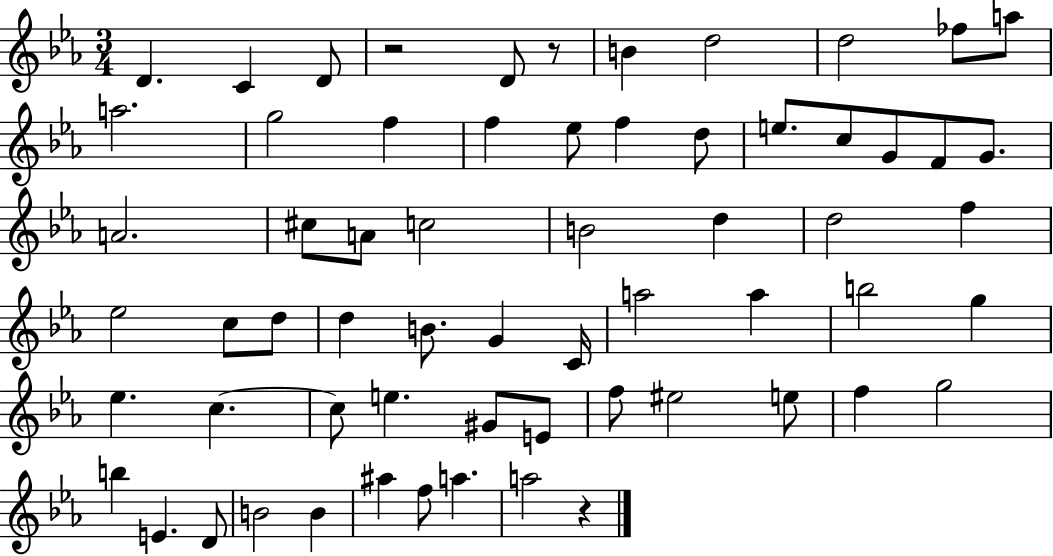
D4/q. C4/q D4/e R/h D4/e R/e B4/q D5/h D5/h Fb5/e A5/e A5/h. G5/h F5/q F5/q Eb5/e F5/q D5/e E5/e. C5/e G4/e F4/e G4/e. A4/h. C#5/e A4/e C5/h B4/h D5/q D5/h F5/q Eb5/h C5/e D5/e D5/q B4/e. G4/q C4/s A5/h A5/q B5/h G5/q Eb5/q. C5/q. C5/e E5/q. G#4/e E4/e F5/e E#5/h E5/e F5/q G5/h B5/q E4/q. D4/e B4/h B4/q A#5/q F5/e A5/q. A5/h R/q